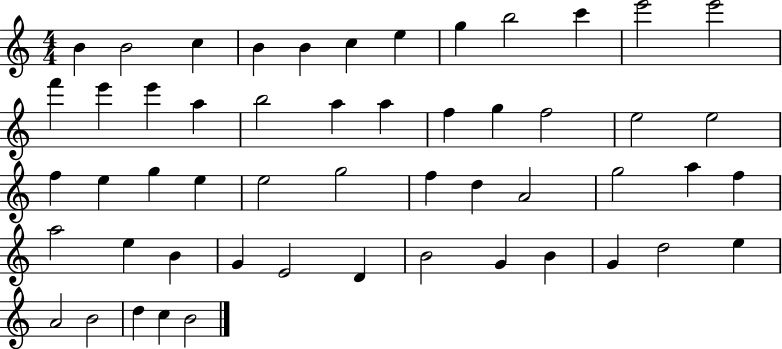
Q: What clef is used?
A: treble